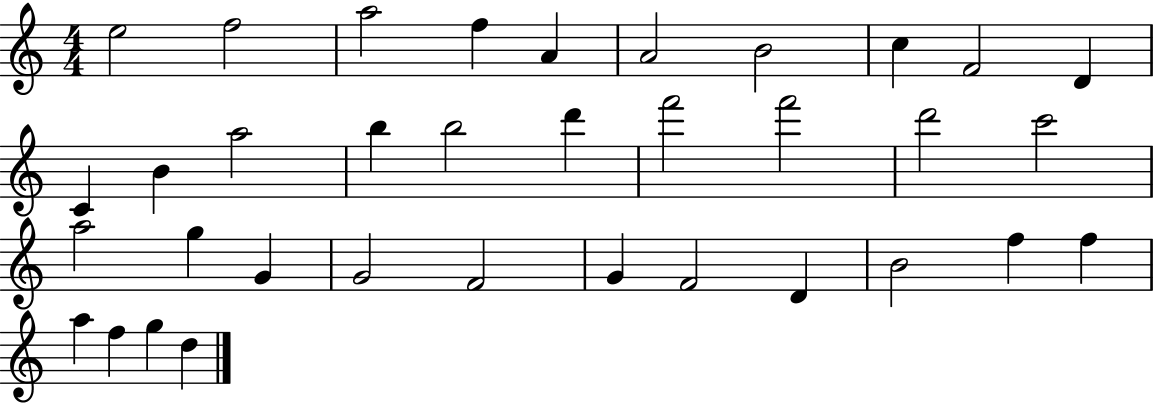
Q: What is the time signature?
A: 4/4